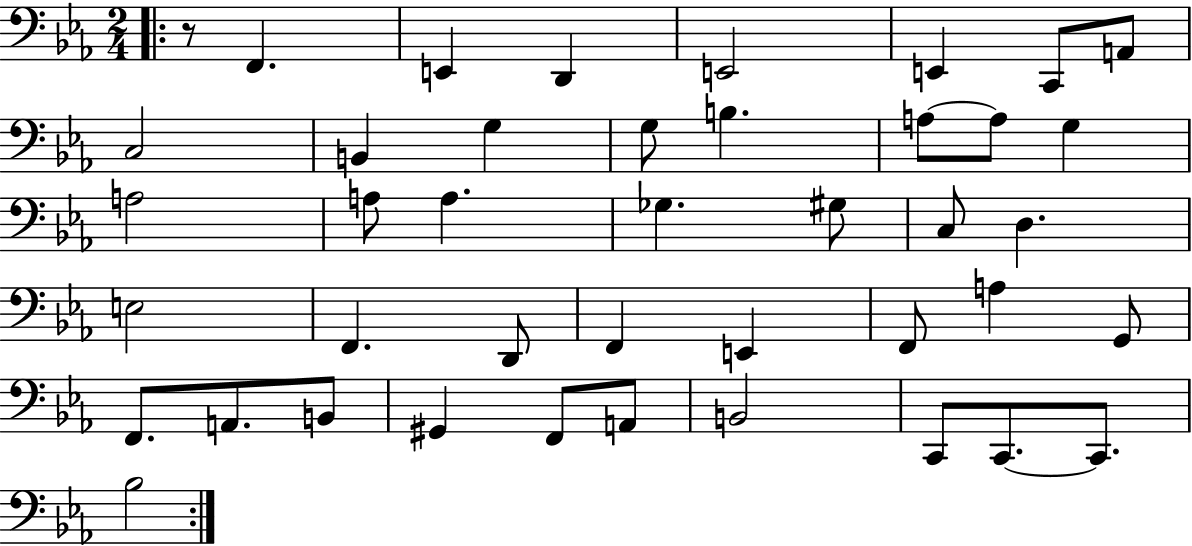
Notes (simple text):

R/e F2/q. E2/q D2/q E2/h E2/q C2/e A2/e C3/h B2/q G3/q G3/e B3/q. A3/e A3/e G3/q A3/h A3/e A3/q. Gb3/q. G#3/e C3/e D3/q. E3/h F2/q. D2/e F2/q E2/q F2/e A3/q G2/e F2/e. A2/e. B2/e G#2/q F2/e A2/e B2/h C2/e C2/e. C2/e. Bb3/h